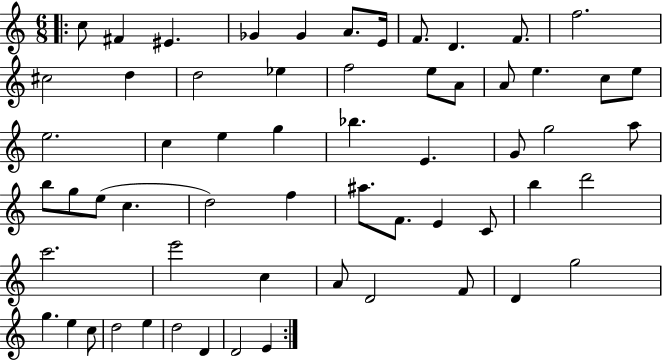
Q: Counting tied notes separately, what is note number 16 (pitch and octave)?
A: F5